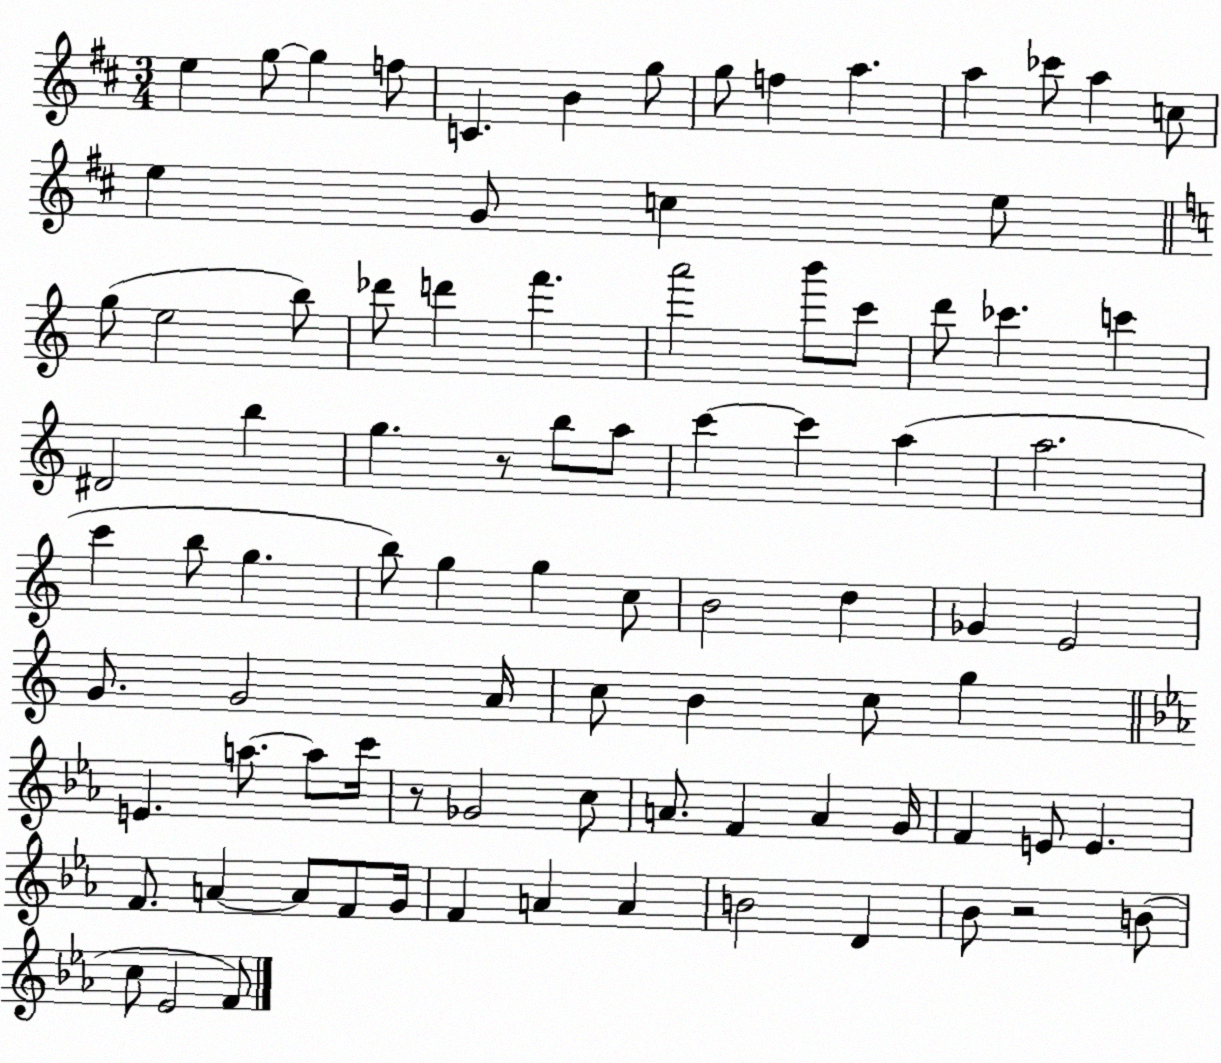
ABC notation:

X:1
T:
M:3/4
L:1/8
K:D
e2 g- g2 =f | =C3 B2 g | g =f2 a3 | a2 _c' a2 =c |
e2 G =c2 e ||
K:C
(g e4 b) | _d' =d'2 f'3 | a'4 b' c' | d' _c'3 =c'2 |
^D4 b2 | g3 z b a | c'2- c'2 (a2 | a6 |
c'2 b g3 | b) g2 g2 c | B4 d2 | _G2 E4 |
G3/2 G4 A/2 | c B2 c g2 ||
K:Eb
=E3 =a3/2- =a c'/2 | z _G4 c | =A3/2 F2 =A2 G/2 | F2 =E =E3 |
F3/2 =A2- =A F G/2 | F2 =A2 =A2 | =B4 D2 | B z4 (=B |
c E4 F) |]